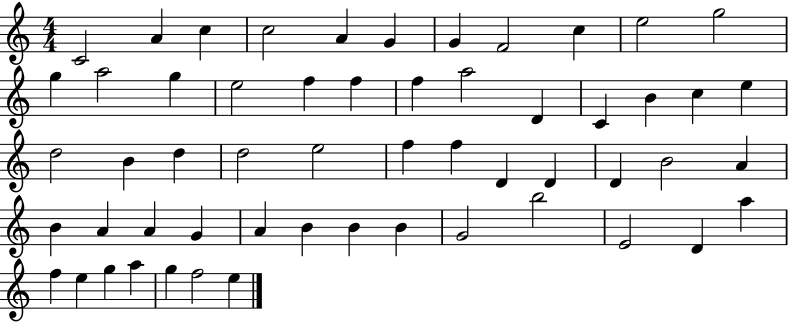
{
  \clef treble
  \numericTimeSignature
  \time 4/4
  \key c \major
  c'2 a'4 c''4 | c''2 a'4 g'4 | g'4 f'2 c''4 | e''2 g''2 | \break g''4 a''2 g''4 | e''2 f''4 f''4 | f''4 a''2 d'4 | c'4 b'4 c''4 e''4 | \break d''2 b'4 d''4 | d''2 e''2 | f''4 f''4 d'4 d'4 | d'4 b'2 a'4 | \break b'4 a'4 a'4 g'4 | a'4 b'4 b'4 b'4 | g'2 b''2 | e'2 d'4 a''4 | \break f''4 e''4 g''4 a''4 | g''4 f''2 e''4 | \bar "|."
}